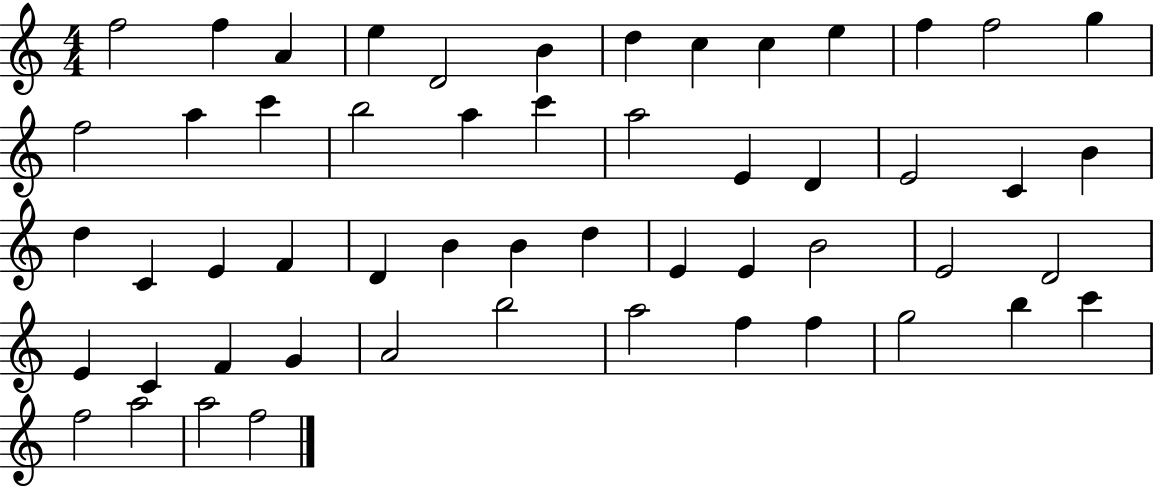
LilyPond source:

{
  \clef treble
  \numericTimeSignature
  \time 4/4
  \key c \major
  f''2 f''4 a'4 | e''4 d'2 b'4 | d''4 c''4 c''4 e''4 | f''4 f''2 g''4 | \break f''2 a''4 c'''4 | b''2 a''4 c'''4 | a''2 e'4 d'4 | e'2 c'4 b'4 | \break d''4 c'4 e'4 f'4 | d'4 b'4 b'4 d''4 | e'4 e'4 b'2 | e'2 d'2 | \break e'4 c'4 f'4 g'4 | a'2 b''2 | a''2 f''4 f''4 | g''2 b''4 c'''4 | \break f''2 a''2 | a''2 f''2 | \bar "|."
}